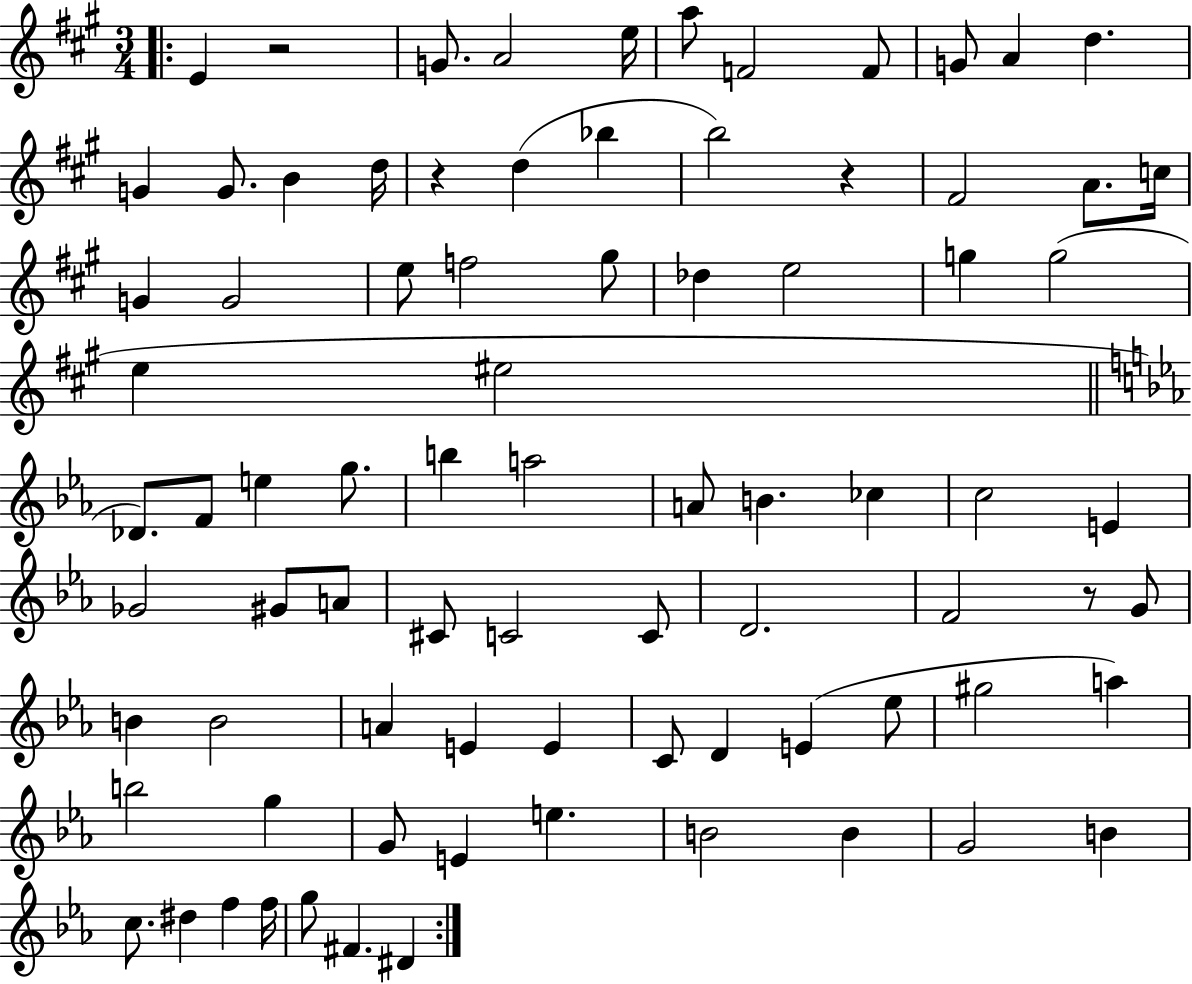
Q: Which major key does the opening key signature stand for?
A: A major